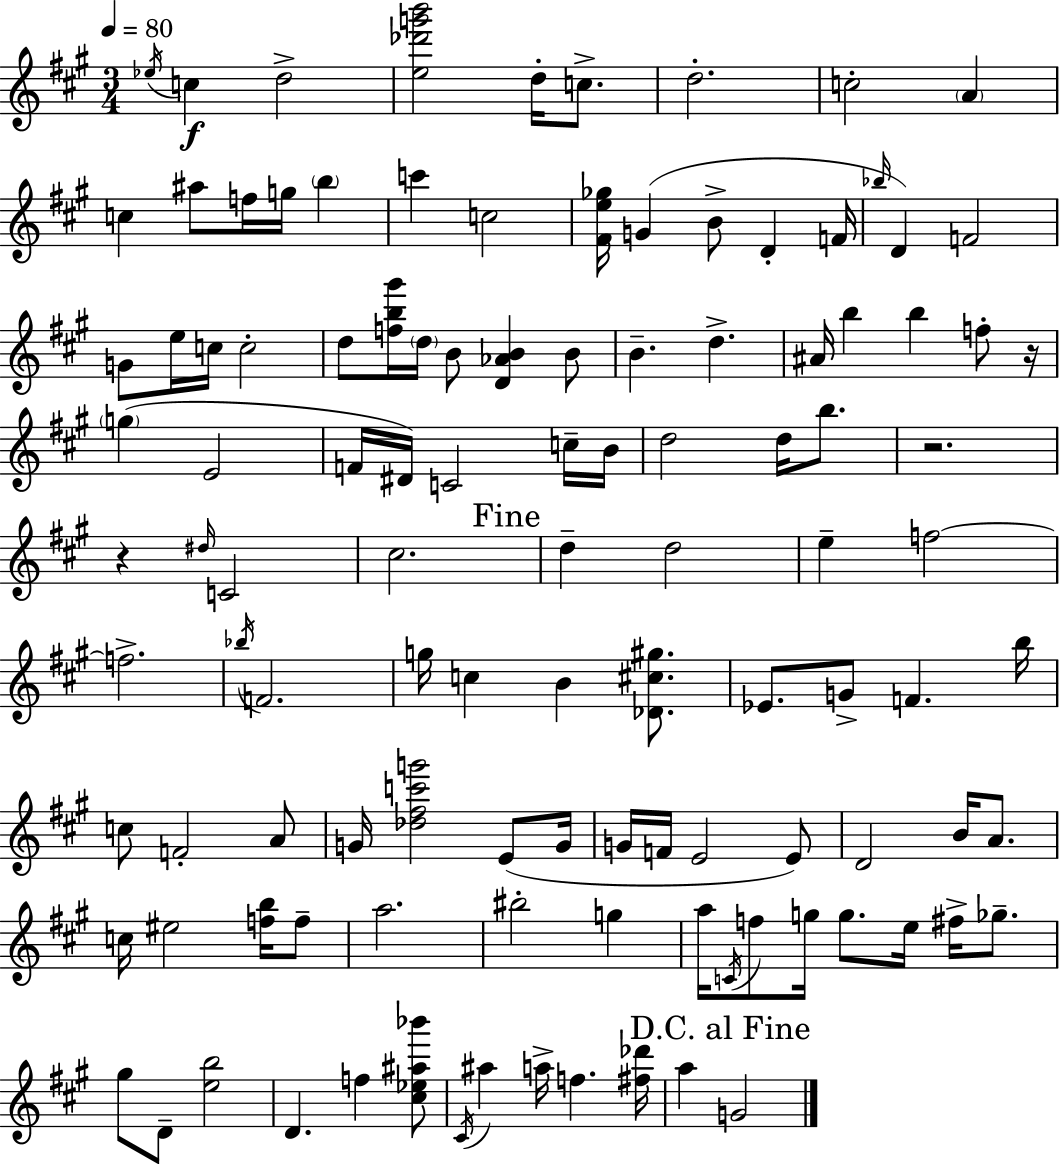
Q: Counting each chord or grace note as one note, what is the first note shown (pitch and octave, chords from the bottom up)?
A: Eb5